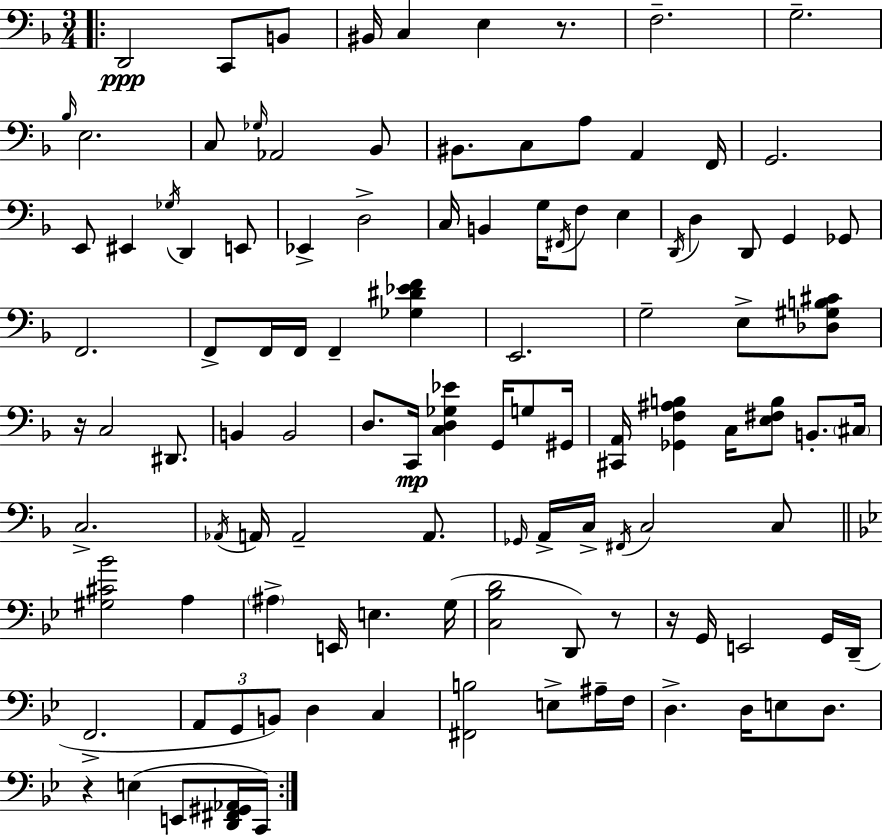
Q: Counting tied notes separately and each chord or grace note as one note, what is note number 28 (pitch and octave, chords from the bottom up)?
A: C3